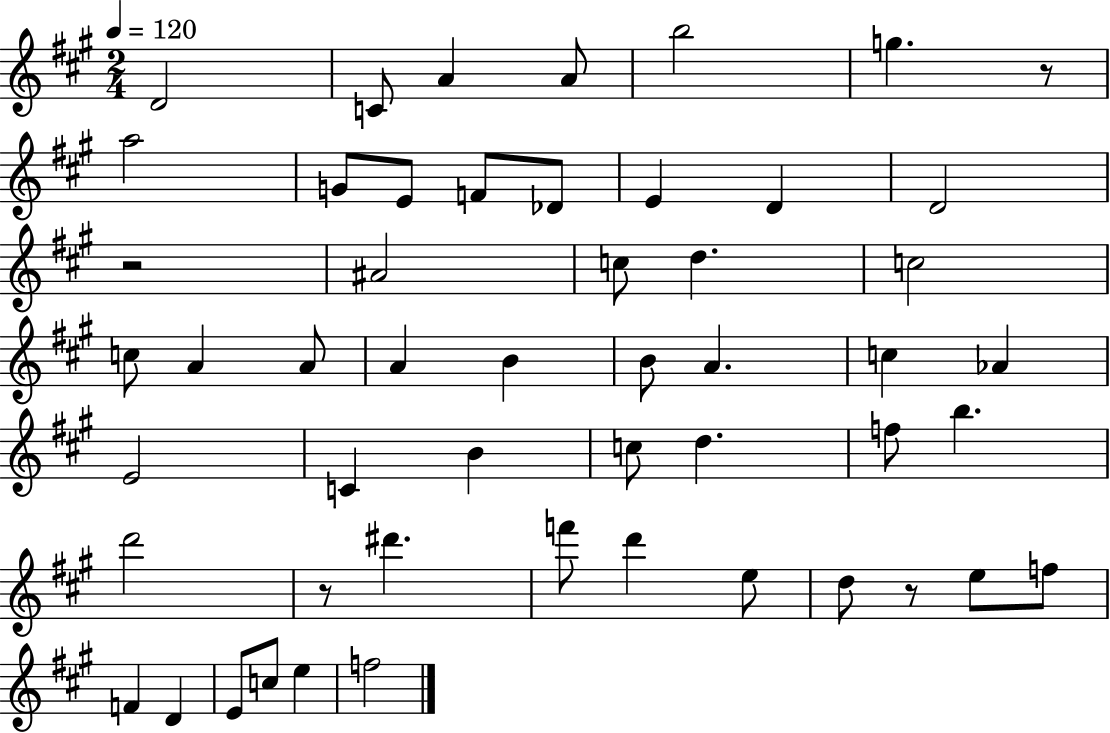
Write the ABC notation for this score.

X:1
T:
M:2/4
L:1/8
Q:1/4=120
K:A
D4 | =C A2 A | b4 | =g3 z |
a4 | =G E =F _D | E2 D2 | D4 |
z4 | ^A4 | =c d3 | =c4 |
=c A2 A | A2 B2 | B A3 | =c2 _A2 |
E4 | =C2 B2 | =c d3 | =f b3 |
d'4 | z ^d'3 | =f' d'2 e | d z e =f |
=F2 D2 | E =c e2 | =f4 |]